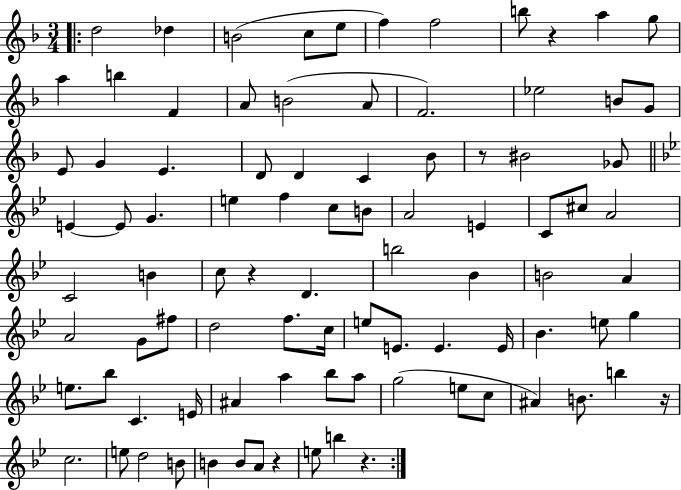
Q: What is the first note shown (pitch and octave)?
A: D5